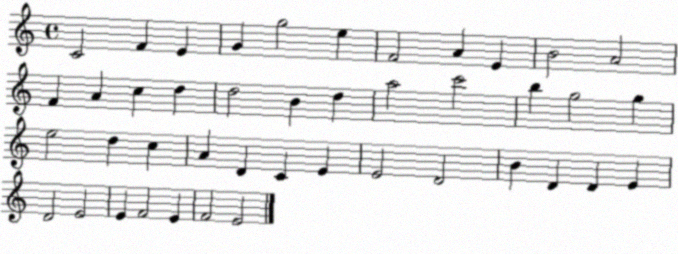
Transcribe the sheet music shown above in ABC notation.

X:1
T:
M:C
L:1/8
K:C
C4 F2 E2 | G2 g4 e2 | F4 A2 E2 | B4 A4 |
F2 A2 c2 d2 | d4 B2 d2 | a4 c'4 | b2 g4 g2 |
e4 d2 c2 | A2 D2 C2 E2 | E4 D4 | B2 D2 D2 E2 |
D4 E4 | E2 F4 E2 | F4 E4 |]